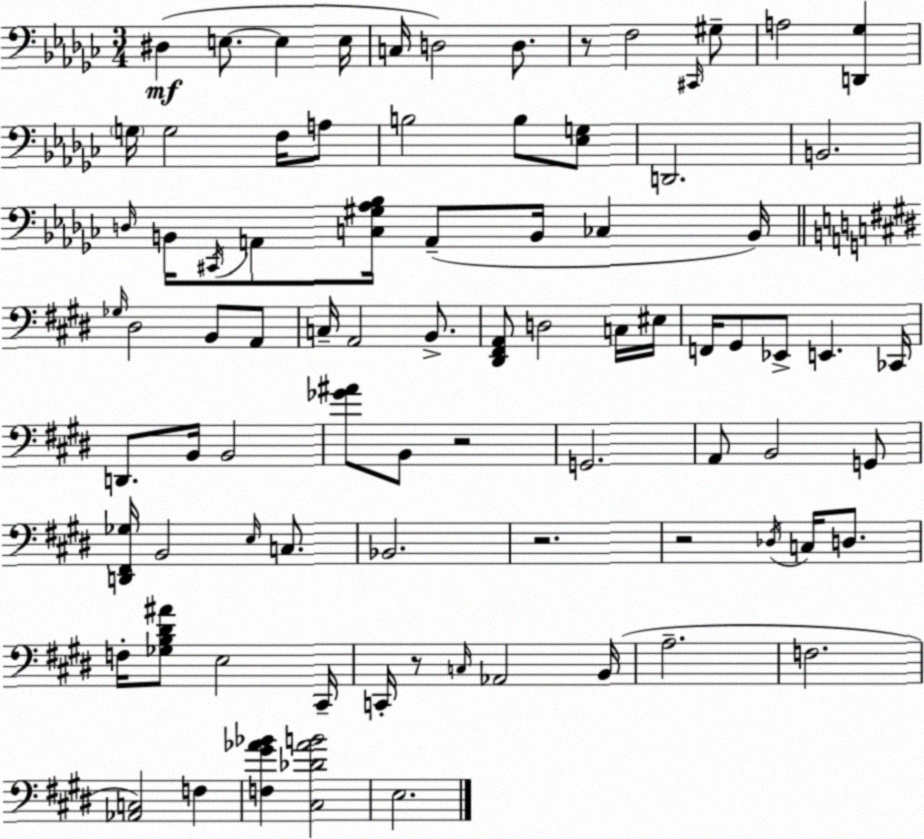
X:1
T:
M:3/4
L:1/8
K:Ebm clef=bass
(!mf!^D,2 =E,3/2- =E,2 =E,/2 | =C,/2 =D,4) =D,3/2 | z F,4 {^C,,/2} !tenuto!^G, | =A,4 [=D,,G,]2 |
=G,/2 =G,4 F,/2 =A, | =B,4 =B, [E,=G,] | =D,,6 | =B,,6 |
{=D,/2} =B,,/2 {/^C,,/2} =A,, [=C,^G,_A,_B,]/2 (!tenuto!=A,, =B,,/2 _C,2 =B,,/2) ||
K:E clef=bass
{_G,/2} D,4 B,, A,, | !tenuto!=C,/2 A,,4 !accent!B,,3/2 | [D,,F,,A,,] =D,4 =C,/2 ^E,/2 | =F,,/2 G,, !accent!_E,, =E,,3 _C,,/2 |
=D,,3/2 B,,/2 B,,4 | [_G^A] B,, z4 | =G,,6 | A,, B,,4 =G,, |
[=D,,F,,_G,]/2 B,,4 {E,/2} =C,3/2 | _B,,6 | z6 | z4 {/_D,/2} =C,/2 =D,3/2 |
.=F,/2 [_G,B,D^A] E,4 !tenuto!C,,/2 | .=C,,/2 z {=C,/2} _A,,4 (B,,/2 | !tenuto!A,6 | =F,6 |
[_A,,=C,]4) =F,2 | [=F,G_A_B]2 [C,_D_A=B]4 | E,6 |]